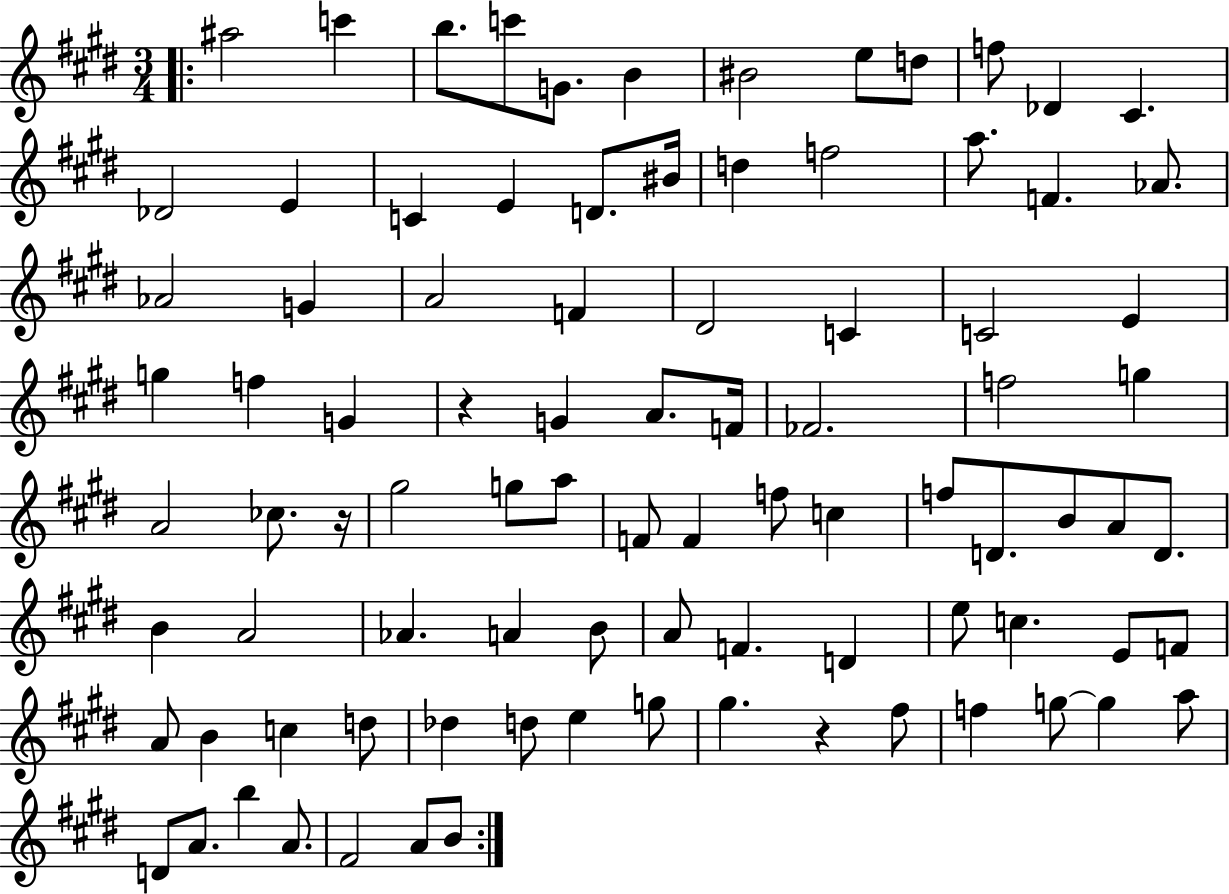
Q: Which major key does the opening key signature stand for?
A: E major